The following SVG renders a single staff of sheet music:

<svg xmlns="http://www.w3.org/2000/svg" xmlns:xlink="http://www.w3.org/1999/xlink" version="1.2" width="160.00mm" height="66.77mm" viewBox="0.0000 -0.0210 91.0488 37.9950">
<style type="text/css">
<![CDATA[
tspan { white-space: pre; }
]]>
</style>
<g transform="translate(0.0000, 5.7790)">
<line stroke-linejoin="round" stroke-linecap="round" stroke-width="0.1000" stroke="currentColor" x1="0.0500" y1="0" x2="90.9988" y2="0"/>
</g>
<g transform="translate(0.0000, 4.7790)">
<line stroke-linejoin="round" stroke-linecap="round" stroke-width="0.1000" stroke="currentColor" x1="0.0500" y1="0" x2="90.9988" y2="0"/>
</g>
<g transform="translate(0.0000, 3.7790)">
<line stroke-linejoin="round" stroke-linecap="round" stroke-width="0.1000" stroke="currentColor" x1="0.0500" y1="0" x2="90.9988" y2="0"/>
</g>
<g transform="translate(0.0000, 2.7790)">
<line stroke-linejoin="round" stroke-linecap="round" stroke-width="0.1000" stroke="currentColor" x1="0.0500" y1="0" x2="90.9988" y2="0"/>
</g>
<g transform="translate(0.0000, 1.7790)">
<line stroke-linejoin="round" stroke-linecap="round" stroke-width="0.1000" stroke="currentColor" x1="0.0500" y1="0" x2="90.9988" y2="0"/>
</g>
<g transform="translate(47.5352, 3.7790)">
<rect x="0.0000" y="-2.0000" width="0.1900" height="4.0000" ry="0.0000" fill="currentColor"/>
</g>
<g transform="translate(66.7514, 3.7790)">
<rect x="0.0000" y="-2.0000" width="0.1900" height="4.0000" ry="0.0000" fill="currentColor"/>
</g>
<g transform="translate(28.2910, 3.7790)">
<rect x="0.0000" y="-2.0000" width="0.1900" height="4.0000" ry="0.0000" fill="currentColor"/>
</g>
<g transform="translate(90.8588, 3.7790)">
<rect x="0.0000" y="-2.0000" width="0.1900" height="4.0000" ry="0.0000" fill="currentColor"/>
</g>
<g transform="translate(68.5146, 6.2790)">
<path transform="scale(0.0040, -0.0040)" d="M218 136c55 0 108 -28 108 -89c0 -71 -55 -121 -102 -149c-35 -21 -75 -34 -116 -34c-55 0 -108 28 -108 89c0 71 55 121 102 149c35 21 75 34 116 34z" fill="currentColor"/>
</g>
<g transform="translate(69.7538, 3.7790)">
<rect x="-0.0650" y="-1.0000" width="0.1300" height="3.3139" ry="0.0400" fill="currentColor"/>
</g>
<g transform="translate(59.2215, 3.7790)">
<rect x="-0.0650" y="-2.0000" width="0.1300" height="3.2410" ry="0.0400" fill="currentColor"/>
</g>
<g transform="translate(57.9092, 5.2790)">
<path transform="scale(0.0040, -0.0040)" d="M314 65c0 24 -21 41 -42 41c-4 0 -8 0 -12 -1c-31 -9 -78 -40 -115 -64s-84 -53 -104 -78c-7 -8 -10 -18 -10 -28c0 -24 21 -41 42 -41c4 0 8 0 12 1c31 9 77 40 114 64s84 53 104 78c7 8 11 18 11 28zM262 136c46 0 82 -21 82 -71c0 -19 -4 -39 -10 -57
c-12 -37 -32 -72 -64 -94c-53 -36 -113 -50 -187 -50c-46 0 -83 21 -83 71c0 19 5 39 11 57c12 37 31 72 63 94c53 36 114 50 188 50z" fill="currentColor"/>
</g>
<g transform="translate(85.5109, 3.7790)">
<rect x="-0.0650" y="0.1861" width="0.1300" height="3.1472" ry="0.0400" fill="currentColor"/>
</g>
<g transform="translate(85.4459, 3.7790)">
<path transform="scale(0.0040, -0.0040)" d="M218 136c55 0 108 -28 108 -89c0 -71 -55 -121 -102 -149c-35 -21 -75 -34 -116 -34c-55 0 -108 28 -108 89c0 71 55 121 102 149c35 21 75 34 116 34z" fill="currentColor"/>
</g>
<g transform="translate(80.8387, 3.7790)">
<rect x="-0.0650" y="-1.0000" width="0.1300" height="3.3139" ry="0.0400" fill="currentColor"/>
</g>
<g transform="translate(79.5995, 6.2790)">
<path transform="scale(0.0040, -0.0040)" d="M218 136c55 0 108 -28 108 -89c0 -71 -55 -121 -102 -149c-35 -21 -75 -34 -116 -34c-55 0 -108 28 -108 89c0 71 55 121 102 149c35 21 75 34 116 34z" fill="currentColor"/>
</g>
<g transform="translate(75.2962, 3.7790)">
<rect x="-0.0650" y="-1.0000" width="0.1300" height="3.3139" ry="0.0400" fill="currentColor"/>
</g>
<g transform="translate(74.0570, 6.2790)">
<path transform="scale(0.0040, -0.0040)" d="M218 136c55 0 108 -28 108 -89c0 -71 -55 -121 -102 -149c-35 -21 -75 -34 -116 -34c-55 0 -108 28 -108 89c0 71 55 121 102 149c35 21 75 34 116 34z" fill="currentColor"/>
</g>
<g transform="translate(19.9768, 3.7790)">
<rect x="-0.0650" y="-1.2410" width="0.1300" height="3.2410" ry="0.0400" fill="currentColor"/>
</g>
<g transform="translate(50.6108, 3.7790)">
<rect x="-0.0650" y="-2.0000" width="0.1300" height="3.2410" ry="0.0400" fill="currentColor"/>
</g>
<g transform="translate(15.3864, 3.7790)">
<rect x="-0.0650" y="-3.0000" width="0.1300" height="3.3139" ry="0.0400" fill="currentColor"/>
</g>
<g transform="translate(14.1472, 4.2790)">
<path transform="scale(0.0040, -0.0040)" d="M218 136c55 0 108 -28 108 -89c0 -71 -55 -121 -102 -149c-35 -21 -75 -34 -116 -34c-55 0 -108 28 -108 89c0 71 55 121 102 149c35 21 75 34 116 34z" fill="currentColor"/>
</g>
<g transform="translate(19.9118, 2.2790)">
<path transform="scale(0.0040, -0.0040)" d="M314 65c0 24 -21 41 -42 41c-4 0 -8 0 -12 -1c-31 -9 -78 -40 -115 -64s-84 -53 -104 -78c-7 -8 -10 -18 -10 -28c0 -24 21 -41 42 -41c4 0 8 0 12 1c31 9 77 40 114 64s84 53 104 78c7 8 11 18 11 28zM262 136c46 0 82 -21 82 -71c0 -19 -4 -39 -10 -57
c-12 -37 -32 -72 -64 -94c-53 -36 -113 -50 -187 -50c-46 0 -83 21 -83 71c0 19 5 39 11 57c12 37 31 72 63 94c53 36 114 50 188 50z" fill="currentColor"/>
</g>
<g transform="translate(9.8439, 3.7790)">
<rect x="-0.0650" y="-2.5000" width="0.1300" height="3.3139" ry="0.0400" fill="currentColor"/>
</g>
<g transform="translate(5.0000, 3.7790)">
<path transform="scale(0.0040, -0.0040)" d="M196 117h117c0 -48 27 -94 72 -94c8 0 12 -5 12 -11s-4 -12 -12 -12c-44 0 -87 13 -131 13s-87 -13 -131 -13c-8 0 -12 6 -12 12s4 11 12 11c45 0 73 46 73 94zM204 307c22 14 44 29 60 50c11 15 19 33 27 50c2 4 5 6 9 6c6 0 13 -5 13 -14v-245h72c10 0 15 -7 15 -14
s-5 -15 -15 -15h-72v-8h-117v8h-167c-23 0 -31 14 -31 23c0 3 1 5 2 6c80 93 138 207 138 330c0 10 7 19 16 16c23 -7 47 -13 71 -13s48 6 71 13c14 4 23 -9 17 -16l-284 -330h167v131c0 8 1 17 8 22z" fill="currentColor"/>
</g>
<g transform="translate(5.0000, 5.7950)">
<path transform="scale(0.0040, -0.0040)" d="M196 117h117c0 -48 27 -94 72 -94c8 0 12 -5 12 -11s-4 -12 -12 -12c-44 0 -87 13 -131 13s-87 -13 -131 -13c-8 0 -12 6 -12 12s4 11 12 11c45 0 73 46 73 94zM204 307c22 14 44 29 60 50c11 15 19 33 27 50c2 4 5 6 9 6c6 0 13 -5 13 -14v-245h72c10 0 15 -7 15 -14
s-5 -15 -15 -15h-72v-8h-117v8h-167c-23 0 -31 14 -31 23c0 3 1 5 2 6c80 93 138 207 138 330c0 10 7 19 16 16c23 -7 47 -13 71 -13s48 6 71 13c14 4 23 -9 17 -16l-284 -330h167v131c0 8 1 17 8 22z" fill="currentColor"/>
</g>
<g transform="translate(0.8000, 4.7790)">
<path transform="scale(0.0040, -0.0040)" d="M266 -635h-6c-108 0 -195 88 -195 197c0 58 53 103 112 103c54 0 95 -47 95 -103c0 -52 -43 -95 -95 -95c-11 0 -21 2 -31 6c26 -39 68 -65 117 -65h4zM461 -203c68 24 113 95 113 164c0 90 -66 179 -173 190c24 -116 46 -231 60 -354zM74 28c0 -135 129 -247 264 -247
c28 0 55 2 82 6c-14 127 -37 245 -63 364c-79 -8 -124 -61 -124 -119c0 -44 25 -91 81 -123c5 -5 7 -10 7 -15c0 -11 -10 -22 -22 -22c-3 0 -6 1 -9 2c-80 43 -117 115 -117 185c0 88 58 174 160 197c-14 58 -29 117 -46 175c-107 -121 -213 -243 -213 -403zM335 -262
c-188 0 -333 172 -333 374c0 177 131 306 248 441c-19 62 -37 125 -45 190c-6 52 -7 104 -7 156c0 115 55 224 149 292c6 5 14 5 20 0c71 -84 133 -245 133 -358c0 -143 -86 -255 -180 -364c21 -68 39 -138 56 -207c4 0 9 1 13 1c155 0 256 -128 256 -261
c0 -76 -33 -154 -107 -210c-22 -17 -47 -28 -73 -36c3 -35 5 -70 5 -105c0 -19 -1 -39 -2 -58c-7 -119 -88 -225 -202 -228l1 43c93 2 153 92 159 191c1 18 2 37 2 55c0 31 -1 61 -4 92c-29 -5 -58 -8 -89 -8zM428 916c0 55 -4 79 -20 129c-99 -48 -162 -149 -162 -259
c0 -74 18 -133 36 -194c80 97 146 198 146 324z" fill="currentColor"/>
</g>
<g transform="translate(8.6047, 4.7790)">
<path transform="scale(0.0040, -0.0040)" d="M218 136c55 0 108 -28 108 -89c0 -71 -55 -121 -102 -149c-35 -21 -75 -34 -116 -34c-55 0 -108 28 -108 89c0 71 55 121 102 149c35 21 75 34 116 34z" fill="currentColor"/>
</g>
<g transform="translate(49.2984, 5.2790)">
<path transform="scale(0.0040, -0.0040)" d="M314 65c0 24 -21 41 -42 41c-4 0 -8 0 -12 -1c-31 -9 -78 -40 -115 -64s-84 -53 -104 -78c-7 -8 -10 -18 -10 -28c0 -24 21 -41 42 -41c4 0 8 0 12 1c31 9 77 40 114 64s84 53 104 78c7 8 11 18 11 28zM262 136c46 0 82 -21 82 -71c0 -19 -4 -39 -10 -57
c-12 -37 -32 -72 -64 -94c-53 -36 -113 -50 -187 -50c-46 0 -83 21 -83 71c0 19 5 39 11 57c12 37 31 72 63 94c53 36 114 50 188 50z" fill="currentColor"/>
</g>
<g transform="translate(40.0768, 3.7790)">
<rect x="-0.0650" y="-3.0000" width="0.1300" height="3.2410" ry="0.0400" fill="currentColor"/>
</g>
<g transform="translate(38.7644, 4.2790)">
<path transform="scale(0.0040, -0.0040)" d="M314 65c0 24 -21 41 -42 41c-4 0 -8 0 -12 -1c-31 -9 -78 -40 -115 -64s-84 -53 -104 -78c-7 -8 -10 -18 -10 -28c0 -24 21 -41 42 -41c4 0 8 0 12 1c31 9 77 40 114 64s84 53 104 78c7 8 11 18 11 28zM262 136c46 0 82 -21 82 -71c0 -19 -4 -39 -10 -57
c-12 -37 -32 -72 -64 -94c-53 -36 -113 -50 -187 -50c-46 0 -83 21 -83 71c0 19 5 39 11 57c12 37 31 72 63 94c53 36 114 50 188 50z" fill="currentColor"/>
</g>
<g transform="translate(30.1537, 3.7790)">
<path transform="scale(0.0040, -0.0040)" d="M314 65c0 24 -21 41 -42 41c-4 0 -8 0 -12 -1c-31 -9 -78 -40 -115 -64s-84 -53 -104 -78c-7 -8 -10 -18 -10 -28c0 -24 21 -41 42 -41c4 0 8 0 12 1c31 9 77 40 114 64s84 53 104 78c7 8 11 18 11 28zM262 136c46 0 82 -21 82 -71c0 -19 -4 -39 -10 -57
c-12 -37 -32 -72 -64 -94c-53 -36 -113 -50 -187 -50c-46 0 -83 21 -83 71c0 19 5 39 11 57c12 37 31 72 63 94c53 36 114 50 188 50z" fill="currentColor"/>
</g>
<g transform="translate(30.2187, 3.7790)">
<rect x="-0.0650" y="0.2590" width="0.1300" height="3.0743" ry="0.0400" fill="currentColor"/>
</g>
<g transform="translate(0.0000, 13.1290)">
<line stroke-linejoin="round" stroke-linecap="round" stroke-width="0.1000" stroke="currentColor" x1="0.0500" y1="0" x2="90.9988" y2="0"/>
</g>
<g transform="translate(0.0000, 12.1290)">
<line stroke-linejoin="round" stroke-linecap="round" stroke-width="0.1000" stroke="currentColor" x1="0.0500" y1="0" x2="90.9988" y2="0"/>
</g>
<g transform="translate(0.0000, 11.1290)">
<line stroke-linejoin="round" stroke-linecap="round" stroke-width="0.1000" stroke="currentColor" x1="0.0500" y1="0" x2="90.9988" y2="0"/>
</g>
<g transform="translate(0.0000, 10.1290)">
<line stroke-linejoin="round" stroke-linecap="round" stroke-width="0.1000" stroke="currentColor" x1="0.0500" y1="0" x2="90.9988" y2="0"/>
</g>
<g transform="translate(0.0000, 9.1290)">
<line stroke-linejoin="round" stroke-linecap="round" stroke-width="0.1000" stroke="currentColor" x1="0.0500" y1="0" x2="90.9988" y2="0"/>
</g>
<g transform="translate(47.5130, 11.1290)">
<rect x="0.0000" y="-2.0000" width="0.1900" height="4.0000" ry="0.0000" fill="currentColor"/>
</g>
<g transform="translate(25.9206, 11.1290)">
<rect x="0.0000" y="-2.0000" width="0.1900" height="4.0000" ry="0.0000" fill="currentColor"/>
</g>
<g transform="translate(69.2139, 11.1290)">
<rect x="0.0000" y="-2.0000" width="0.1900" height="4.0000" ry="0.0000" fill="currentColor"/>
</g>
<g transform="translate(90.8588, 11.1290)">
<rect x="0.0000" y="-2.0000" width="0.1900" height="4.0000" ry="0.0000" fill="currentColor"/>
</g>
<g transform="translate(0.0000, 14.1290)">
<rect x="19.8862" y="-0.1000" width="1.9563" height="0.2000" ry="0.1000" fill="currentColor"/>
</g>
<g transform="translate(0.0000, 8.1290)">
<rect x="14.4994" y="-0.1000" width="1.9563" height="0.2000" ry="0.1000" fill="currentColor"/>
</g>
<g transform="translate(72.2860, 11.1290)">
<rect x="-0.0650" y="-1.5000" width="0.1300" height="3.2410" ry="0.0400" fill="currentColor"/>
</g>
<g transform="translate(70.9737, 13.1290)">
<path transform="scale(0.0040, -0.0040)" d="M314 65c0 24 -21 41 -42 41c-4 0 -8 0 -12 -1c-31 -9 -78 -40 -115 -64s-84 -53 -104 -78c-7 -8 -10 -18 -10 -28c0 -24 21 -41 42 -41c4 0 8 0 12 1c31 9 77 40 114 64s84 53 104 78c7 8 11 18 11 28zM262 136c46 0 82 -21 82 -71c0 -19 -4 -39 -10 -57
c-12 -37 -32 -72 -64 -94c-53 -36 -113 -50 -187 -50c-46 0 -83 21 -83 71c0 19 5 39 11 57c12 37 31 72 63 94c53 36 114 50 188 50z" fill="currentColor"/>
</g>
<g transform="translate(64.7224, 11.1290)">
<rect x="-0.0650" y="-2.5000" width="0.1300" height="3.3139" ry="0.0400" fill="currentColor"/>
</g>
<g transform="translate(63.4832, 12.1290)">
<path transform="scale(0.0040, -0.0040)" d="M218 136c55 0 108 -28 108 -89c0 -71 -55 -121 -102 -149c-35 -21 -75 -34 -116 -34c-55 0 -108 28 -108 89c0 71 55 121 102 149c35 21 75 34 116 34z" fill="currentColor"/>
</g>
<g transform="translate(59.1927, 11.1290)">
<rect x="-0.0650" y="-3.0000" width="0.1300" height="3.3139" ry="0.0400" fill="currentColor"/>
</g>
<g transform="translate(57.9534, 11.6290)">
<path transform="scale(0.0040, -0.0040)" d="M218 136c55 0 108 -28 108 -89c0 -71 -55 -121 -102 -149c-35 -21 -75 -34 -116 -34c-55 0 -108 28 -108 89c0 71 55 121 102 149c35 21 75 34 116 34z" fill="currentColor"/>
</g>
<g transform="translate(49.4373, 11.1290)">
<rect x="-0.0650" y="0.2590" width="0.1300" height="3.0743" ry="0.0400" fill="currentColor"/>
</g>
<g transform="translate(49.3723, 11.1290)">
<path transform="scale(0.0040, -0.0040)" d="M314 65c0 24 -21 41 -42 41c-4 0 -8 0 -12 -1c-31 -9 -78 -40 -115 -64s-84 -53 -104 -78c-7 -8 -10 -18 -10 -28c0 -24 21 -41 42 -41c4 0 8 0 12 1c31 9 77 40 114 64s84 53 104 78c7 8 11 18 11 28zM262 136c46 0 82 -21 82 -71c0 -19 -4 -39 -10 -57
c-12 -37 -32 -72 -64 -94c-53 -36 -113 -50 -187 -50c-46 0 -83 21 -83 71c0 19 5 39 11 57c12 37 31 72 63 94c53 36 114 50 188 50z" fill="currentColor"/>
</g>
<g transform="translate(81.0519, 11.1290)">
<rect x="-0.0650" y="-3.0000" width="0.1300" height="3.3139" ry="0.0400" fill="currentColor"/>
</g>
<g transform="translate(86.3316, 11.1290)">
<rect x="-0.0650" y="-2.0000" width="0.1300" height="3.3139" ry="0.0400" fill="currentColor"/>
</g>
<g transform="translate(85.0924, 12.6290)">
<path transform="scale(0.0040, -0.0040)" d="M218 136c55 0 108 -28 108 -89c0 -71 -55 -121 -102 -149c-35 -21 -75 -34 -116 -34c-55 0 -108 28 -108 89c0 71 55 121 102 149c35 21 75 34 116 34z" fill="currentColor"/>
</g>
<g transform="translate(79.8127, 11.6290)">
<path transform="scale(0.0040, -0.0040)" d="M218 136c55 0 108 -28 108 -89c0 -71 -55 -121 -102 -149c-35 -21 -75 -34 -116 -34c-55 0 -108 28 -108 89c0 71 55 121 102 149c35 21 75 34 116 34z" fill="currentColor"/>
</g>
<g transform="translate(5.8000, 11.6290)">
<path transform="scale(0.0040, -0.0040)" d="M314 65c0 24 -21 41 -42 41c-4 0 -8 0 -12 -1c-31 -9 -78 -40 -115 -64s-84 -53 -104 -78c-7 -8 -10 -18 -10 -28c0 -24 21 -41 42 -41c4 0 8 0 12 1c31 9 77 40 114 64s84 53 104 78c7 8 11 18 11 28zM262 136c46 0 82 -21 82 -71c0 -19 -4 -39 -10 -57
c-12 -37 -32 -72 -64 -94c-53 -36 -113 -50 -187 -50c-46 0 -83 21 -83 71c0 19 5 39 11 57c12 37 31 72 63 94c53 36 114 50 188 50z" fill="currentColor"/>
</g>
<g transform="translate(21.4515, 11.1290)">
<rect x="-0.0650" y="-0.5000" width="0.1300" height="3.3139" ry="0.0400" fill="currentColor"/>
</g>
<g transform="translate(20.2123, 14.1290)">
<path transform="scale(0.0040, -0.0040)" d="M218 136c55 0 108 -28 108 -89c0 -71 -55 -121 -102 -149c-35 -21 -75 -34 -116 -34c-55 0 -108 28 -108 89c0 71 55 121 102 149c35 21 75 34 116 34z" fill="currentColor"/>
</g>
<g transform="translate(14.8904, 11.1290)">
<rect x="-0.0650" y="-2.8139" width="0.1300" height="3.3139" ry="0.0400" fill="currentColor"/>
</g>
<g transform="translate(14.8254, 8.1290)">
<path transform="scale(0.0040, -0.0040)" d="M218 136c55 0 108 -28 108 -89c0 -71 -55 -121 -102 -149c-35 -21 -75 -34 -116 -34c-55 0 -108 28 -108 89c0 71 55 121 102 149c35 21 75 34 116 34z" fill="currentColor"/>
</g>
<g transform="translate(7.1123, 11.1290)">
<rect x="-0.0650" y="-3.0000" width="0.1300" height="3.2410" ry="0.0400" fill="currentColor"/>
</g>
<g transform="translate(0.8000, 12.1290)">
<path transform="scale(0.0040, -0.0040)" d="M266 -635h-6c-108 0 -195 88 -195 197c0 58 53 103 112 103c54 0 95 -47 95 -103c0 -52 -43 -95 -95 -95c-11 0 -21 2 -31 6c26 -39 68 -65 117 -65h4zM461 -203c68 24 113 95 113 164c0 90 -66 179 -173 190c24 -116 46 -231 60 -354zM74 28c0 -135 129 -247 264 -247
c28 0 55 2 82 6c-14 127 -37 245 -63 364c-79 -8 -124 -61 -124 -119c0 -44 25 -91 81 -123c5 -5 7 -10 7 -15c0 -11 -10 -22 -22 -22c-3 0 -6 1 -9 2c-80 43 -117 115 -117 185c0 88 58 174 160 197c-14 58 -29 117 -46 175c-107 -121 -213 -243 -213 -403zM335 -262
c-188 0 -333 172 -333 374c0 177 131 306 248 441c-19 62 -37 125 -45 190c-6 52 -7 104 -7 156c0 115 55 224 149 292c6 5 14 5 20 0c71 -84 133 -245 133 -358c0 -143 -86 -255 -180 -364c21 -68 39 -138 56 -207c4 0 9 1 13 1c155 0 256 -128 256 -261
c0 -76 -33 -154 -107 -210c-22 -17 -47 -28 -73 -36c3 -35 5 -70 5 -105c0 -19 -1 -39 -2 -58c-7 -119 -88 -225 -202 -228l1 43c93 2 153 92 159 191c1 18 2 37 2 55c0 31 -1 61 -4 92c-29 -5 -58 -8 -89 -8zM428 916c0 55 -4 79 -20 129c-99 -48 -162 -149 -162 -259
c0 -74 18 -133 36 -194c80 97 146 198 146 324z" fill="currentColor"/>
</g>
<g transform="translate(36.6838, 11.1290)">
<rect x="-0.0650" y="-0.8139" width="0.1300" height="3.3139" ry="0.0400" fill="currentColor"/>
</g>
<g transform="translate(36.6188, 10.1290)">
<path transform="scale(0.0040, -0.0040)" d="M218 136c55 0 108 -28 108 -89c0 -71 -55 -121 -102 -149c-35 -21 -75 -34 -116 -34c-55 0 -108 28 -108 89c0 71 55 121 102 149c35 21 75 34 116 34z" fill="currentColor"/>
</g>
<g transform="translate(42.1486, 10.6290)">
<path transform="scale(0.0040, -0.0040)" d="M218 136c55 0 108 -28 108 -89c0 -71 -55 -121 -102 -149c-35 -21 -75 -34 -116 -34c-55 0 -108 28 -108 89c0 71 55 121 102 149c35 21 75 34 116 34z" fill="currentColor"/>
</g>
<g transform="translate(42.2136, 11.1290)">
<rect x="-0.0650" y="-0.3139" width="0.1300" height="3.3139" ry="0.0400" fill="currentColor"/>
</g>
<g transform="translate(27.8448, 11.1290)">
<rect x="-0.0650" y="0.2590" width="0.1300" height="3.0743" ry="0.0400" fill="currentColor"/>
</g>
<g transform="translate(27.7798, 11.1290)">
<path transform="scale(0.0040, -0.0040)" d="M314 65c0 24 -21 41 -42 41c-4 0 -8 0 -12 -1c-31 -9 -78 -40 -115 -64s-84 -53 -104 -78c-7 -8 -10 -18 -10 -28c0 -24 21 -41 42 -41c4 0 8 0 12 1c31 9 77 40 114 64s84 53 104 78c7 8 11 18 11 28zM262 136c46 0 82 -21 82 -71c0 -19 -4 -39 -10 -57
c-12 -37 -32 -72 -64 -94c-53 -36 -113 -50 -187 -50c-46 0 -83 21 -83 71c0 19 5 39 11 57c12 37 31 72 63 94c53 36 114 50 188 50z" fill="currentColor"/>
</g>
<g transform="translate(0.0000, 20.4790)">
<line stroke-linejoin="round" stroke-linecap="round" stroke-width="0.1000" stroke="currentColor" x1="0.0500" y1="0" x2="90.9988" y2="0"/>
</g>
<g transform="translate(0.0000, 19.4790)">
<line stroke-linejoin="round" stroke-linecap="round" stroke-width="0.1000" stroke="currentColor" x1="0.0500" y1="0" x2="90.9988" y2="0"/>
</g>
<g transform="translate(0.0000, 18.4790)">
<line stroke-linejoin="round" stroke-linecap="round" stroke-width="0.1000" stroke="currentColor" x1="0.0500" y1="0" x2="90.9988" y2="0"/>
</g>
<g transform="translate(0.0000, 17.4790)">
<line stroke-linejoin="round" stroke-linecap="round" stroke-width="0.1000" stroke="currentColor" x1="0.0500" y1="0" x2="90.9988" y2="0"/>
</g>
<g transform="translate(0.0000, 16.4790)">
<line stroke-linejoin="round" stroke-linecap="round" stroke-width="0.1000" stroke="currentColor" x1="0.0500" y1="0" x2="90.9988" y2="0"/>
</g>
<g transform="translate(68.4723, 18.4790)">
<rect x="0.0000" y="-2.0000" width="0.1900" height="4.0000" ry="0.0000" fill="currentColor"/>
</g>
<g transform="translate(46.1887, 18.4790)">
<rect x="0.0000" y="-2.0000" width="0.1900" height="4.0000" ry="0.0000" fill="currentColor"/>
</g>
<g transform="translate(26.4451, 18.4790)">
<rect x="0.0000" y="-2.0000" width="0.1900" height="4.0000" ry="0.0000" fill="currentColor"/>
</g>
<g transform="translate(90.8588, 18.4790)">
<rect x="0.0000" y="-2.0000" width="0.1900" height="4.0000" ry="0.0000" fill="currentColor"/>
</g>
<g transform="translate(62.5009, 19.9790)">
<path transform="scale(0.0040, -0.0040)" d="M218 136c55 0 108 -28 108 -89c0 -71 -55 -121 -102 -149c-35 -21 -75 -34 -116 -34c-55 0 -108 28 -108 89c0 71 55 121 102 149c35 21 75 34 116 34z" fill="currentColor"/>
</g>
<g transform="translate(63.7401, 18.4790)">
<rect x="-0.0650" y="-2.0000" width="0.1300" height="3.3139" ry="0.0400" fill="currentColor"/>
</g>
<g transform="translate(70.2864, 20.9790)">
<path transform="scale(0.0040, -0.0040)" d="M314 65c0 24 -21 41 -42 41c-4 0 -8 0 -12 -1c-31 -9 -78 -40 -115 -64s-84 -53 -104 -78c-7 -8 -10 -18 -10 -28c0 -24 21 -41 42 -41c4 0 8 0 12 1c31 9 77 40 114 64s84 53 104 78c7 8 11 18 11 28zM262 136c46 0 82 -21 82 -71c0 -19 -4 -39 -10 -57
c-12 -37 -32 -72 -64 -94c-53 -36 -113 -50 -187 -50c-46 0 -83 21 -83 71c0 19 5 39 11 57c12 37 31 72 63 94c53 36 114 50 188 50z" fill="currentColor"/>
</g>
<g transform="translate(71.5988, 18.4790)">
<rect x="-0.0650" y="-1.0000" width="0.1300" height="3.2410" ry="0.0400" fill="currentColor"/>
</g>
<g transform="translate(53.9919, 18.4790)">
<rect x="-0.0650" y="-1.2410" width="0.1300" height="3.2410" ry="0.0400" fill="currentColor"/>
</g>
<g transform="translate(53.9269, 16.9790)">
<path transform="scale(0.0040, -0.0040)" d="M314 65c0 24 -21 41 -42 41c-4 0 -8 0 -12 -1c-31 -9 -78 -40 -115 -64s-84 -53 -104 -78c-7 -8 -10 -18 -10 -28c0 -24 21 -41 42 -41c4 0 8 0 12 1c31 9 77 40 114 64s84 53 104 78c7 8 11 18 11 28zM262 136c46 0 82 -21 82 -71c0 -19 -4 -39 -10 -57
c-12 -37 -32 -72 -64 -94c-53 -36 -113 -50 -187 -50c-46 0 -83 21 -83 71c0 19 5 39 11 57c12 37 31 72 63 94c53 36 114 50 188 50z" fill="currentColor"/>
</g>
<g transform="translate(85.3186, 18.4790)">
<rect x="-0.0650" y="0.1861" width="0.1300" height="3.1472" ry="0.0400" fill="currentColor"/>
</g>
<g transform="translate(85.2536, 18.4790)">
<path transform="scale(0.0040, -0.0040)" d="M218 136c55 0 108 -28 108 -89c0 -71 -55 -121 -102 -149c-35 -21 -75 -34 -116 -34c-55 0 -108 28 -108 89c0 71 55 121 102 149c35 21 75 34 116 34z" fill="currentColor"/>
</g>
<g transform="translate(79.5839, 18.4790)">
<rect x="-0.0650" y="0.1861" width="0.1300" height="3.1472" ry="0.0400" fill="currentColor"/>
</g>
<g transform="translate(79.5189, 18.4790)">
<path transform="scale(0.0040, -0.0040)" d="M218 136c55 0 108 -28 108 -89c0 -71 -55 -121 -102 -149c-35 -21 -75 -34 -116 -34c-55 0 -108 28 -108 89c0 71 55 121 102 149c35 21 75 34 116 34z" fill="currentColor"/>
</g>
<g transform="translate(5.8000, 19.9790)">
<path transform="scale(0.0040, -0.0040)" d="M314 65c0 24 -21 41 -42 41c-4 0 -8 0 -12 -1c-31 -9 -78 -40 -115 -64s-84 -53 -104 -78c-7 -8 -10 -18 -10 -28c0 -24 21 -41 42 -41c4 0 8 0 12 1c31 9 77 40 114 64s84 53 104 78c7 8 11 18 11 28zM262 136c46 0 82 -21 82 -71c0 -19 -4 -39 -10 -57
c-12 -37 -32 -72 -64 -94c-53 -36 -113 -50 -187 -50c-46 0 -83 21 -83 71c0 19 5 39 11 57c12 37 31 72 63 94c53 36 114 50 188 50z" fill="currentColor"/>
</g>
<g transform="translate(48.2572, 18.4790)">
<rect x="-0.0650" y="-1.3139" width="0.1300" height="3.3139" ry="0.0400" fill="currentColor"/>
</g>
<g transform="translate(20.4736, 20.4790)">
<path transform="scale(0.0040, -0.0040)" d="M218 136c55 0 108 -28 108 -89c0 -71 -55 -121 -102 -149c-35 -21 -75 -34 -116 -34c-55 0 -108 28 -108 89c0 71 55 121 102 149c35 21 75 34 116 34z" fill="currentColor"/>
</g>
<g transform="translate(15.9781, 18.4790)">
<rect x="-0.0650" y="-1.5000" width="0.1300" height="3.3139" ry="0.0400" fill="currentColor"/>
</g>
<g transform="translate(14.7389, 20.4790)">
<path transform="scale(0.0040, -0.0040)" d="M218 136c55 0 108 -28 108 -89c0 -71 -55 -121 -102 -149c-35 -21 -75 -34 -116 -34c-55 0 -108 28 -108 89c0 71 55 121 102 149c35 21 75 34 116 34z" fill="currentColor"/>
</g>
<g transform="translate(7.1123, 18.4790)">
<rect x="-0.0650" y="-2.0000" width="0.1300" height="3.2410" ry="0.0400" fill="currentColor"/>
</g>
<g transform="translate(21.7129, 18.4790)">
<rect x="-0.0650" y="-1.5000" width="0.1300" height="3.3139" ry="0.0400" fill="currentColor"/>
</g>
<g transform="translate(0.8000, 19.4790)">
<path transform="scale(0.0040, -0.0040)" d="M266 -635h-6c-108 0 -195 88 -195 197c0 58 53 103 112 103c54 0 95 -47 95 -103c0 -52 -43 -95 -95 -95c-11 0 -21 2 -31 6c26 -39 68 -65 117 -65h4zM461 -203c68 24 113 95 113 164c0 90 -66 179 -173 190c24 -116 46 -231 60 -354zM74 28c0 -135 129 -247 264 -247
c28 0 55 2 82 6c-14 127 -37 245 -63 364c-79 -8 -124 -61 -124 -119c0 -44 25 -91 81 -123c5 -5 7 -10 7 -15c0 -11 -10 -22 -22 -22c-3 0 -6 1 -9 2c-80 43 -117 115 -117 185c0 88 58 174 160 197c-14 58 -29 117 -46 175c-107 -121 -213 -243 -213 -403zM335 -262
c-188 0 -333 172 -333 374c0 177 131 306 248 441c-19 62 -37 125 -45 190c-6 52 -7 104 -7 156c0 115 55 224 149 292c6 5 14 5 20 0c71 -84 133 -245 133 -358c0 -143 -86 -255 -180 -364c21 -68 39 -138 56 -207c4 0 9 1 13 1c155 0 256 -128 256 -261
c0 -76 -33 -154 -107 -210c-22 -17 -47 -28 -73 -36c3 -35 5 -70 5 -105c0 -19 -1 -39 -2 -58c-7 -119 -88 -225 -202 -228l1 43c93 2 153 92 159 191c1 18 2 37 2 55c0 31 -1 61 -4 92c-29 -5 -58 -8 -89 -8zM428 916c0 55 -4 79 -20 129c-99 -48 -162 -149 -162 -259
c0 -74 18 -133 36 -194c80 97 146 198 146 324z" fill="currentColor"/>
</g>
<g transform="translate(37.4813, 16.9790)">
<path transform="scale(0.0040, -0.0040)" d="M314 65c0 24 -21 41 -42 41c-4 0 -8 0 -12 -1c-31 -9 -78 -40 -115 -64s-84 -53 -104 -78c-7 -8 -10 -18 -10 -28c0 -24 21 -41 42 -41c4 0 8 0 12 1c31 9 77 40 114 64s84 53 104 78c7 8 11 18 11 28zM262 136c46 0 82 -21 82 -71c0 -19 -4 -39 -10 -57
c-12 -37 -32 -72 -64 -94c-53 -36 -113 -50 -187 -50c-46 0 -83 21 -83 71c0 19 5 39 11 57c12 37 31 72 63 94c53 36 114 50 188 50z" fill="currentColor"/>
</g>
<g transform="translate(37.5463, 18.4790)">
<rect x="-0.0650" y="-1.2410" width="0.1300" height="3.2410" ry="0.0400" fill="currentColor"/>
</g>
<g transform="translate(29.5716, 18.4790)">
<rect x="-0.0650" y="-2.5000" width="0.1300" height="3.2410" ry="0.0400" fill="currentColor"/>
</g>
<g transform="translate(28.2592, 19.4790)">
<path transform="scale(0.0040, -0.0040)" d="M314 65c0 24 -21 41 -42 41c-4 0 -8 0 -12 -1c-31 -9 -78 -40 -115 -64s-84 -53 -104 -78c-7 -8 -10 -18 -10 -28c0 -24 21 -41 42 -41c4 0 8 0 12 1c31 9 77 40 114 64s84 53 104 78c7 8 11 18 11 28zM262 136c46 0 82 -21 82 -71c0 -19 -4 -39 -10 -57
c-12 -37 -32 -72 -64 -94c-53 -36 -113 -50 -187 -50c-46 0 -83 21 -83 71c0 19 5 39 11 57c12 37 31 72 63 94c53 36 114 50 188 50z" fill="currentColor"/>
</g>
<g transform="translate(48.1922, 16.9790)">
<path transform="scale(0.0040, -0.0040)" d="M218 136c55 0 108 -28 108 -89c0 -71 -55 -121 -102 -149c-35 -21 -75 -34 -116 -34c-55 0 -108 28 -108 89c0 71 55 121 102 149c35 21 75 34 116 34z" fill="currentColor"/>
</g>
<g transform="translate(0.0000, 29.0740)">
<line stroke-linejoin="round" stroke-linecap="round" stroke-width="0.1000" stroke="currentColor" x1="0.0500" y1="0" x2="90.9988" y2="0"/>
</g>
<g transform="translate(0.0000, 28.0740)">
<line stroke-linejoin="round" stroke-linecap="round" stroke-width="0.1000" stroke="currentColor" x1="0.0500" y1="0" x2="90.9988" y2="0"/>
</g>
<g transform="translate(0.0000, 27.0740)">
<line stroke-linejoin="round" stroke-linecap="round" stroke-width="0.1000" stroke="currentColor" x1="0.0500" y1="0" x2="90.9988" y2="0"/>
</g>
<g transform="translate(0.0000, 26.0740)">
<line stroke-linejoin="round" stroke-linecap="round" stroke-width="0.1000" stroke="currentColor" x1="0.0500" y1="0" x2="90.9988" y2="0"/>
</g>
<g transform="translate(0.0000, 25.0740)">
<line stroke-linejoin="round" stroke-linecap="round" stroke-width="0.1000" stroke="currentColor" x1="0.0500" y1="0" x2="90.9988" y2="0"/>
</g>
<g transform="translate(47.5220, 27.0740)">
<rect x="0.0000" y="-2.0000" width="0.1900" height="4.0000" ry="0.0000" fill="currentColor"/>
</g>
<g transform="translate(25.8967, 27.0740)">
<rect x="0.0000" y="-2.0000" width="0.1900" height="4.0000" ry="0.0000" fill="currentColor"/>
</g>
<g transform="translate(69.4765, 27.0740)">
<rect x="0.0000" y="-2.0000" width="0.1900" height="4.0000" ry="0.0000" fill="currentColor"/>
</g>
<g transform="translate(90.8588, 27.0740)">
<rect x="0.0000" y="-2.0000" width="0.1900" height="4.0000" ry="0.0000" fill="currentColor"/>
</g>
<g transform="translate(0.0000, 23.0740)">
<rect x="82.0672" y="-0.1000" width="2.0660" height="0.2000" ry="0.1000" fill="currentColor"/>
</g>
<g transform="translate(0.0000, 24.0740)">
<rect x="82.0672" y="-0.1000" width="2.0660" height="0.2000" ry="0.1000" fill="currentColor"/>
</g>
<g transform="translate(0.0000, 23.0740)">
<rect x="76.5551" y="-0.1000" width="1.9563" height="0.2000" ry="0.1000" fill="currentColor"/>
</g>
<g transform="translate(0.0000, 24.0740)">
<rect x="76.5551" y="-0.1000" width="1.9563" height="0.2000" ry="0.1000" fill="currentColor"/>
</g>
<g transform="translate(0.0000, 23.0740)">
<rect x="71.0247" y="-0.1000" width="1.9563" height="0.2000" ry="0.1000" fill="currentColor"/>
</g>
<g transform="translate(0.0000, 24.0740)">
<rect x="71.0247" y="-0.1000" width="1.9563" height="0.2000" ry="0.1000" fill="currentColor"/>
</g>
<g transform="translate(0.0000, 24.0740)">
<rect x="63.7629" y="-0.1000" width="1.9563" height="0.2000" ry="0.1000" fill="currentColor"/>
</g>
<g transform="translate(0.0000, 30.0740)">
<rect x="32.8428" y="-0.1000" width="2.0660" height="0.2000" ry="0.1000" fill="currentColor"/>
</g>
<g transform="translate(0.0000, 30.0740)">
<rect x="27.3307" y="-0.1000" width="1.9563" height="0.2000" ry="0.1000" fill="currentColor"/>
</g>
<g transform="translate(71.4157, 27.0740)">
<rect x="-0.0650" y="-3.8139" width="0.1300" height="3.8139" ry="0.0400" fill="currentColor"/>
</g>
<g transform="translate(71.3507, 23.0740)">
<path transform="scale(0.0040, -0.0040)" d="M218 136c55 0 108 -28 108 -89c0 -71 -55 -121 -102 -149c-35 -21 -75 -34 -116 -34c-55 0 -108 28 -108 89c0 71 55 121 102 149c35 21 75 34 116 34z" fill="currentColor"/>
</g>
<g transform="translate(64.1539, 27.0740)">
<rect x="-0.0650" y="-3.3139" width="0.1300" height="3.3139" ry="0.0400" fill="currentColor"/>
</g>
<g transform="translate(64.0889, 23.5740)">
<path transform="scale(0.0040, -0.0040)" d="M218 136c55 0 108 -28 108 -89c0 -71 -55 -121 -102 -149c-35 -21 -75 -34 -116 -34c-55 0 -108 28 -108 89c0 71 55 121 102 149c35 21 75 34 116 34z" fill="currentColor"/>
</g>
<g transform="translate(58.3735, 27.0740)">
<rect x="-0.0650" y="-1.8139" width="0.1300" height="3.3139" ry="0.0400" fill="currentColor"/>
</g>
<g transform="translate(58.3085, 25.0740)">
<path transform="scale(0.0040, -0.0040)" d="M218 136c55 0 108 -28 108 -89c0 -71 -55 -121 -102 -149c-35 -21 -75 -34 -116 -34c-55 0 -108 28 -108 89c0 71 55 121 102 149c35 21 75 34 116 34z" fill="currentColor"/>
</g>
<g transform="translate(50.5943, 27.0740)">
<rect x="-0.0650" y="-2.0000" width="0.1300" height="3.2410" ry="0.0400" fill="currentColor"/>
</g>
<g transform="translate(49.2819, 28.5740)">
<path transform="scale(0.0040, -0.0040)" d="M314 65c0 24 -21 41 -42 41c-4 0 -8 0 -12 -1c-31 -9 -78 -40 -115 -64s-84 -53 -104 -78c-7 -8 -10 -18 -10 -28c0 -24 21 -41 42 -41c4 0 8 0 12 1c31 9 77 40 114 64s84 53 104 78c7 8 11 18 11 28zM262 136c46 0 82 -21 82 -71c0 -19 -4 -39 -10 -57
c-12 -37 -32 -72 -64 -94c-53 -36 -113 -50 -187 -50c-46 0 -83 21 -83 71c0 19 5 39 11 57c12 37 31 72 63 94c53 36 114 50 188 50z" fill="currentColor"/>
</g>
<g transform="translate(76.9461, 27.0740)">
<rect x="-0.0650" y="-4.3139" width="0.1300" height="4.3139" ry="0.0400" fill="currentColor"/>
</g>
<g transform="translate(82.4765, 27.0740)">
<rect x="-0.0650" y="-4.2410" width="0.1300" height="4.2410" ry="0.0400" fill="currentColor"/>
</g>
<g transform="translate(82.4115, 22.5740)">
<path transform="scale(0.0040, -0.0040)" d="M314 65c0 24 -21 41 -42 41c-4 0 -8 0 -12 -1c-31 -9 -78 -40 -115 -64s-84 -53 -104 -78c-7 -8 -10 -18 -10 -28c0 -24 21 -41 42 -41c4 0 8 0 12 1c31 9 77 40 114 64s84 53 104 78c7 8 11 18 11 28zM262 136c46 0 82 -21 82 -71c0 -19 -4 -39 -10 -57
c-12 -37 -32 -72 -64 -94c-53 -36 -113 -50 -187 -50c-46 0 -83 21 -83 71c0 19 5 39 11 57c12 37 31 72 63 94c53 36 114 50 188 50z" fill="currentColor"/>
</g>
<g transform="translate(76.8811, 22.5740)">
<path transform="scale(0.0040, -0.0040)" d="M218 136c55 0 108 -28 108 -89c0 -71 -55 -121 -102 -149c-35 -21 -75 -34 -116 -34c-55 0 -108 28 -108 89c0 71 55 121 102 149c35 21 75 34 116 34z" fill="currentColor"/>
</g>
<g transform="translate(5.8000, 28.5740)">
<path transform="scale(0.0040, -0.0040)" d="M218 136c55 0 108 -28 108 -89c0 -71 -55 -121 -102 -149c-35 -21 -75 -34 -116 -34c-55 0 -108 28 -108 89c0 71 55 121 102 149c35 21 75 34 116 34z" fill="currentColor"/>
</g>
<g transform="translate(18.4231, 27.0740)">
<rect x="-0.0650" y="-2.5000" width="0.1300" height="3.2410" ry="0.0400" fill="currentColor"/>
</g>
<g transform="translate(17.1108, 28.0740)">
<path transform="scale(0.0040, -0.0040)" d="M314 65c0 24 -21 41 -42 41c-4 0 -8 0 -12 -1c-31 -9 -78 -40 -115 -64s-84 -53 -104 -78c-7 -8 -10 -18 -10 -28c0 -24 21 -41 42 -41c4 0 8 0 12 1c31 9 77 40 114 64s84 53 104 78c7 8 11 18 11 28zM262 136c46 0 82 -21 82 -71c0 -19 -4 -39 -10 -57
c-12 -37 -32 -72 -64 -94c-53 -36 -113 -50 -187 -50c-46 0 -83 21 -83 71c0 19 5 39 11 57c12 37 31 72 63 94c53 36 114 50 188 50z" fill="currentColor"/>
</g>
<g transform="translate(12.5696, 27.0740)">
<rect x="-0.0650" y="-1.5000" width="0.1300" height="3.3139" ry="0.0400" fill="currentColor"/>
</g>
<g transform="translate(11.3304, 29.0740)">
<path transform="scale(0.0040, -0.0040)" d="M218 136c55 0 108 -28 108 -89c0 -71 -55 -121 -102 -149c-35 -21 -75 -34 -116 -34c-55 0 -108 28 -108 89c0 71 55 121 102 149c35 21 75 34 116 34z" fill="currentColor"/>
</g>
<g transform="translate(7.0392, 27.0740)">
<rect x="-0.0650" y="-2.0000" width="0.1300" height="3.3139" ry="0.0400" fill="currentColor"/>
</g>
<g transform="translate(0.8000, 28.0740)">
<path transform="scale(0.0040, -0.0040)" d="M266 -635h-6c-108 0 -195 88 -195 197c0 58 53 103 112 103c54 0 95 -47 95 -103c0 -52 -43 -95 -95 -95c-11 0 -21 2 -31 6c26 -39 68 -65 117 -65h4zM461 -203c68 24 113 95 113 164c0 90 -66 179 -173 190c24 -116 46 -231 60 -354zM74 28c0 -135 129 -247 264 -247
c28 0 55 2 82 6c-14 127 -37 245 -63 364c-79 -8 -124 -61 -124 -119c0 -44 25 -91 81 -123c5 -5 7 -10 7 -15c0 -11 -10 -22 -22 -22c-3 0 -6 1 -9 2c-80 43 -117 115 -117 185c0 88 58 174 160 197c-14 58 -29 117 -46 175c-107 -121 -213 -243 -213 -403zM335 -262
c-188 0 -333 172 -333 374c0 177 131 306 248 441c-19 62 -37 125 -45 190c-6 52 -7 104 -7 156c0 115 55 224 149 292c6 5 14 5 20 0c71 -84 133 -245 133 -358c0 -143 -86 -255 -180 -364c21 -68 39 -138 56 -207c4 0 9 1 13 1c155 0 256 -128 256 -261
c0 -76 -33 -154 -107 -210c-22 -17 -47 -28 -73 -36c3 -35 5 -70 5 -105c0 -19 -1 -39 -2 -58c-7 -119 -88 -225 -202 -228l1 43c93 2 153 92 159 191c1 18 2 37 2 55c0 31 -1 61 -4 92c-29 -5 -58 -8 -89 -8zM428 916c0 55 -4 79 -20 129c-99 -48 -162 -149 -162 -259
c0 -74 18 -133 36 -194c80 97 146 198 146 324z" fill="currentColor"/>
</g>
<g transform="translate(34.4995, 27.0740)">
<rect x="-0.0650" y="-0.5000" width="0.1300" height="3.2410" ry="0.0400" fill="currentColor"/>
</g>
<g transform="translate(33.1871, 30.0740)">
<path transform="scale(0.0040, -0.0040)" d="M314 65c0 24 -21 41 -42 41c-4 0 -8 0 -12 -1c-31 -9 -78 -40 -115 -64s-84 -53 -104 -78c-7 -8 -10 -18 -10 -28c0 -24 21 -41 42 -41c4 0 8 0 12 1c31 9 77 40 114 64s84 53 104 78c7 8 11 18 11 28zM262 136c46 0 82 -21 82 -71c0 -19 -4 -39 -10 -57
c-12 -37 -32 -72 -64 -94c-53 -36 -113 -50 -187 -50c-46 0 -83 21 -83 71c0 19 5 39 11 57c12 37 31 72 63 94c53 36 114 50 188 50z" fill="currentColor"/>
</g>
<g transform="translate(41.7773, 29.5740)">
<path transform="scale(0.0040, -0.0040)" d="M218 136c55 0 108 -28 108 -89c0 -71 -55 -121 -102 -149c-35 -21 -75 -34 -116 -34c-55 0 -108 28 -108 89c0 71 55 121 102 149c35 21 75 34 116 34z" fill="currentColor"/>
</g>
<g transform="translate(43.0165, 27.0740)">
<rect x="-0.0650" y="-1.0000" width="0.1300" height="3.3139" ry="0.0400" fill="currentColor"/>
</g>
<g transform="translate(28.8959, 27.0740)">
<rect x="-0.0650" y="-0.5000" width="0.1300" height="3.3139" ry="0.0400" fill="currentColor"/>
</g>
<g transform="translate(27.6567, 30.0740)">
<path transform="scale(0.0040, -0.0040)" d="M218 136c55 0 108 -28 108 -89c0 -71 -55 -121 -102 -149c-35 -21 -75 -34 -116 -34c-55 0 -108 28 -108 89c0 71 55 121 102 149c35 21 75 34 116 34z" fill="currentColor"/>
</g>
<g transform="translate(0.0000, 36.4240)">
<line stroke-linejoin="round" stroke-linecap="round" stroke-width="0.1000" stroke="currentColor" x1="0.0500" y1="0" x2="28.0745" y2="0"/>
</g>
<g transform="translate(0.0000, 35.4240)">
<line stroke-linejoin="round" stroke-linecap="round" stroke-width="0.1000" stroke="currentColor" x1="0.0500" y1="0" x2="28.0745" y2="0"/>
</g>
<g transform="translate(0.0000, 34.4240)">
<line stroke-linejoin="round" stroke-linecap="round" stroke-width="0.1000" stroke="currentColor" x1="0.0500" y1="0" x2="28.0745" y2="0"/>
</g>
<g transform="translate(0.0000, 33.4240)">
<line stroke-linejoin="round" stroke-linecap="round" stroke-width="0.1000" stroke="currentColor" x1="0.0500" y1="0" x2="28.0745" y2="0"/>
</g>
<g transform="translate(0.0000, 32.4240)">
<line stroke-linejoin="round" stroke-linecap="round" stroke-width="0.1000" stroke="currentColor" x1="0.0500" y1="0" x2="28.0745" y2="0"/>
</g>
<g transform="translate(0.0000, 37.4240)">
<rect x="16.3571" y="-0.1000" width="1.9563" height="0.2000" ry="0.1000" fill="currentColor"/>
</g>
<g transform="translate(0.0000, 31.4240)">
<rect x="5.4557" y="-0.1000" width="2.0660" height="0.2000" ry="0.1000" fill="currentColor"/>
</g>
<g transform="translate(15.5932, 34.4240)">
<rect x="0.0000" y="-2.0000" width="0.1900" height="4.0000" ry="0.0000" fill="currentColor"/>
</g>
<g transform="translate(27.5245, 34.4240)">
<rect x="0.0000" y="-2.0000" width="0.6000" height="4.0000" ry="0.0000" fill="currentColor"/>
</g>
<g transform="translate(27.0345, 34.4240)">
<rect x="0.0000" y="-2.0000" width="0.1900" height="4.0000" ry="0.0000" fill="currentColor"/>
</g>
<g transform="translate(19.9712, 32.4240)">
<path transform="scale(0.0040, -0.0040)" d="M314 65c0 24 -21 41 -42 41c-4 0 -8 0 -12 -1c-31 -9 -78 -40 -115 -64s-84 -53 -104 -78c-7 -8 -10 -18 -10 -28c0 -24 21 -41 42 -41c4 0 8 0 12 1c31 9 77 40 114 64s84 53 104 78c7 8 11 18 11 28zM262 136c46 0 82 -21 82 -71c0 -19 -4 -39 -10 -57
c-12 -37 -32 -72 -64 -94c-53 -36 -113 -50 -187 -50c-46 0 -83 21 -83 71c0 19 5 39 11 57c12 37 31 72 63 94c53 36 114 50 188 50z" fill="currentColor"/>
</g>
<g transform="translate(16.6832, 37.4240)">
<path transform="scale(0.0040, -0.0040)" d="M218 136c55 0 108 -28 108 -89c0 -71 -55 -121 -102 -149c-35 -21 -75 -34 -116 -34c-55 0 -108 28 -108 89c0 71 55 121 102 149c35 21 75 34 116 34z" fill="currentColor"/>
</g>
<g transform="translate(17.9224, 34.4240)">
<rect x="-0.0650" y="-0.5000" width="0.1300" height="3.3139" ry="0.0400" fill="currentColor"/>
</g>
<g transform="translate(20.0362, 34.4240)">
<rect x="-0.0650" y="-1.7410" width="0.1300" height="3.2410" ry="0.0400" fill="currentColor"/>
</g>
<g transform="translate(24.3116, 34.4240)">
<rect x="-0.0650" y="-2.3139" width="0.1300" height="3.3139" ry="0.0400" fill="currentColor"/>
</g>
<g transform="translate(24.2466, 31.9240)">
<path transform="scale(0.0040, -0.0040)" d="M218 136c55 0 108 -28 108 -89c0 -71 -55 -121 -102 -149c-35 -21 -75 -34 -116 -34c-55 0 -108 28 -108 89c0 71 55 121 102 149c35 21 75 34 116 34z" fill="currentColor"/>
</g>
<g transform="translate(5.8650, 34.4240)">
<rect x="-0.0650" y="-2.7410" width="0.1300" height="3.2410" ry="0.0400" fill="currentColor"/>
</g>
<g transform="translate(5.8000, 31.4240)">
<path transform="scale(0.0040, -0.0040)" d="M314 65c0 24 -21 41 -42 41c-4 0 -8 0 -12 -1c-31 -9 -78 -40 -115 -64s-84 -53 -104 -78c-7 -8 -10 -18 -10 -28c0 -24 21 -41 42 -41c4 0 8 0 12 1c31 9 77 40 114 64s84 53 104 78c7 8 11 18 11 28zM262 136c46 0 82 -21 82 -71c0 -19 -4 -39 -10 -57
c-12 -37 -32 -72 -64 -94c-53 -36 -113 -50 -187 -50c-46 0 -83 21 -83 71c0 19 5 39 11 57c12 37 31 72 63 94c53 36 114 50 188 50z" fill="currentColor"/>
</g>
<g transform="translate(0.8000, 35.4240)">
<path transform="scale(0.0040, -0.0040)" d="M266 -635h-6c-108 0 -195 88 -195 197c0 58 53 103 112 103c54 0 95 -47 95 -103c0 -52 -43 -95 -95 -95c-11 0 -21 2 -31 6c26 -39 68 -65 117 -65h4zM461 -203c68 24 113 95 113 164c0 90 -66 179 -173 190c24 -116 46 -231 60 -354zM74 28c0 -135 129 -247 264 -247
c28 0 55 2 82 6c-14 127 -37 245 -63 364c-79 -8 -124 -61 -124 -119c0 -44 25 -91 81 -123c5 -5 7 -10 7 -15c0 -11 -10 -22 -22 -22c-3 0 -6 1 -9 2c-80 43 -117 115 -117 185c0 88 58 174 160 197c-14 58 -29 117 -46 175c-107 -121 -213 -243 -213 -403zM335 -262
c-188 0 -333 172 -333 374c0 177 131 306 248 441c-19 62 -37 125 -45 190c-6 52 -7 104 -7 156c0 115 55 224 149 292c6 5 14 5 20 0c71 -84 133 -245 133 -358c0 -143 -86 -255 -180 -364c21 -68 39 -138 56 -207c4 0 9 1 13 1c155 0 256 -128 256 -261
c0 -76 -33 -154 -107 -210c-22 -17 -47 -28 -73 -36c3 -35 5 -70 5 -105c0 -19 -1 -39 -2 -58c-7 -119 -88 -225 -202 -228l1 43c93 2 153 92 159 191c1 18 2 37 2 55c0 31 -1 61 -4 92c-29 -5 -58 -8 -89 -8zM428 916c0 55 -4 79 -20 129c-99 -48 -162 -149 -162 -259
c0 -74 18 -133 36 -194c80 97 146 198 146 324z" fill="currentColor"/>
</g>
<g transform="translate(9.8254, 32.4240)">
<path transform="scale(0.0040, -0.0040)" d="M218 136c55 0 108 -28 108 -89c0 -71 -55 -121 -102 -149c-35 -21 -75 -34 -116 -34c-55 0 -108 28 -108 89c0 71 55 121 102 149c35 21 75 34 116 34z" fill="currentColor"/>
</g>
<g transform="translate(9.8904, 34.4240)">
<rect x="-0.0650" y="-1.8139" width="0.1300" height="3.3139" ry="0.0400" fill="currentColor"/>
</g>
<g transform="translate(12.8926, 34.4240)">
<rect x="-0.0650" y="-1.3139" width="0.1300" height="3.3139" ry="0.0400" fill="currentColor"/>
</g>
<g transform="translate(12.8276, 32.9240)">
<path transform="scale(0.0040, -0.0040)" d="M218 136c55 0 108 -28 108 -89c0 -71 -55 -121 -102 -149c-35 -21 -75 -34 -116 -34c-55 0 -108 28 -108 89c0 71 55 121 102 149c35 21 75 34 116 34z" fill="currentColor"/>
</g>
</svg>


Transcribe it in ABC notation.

X:1
T:
M:4/4
L:1/8
K:C
G2 A2 e4 | B4 A4 | F4 F4 | D2 D2 D2 B2 |
A4 a2 C2 | B4 d2 c2 | B4 A2 G2 | E4 A2 F2 |
F4 E2 E2 | G4 e4 | e2 e4 F2 | D4 B2 B2 |
F2 E2 G4 | C2 C4 D2 | F4 f2 b2 | c'2 d'2 d'4 |
a4 f2 e2 | C2 f4 g2 |]